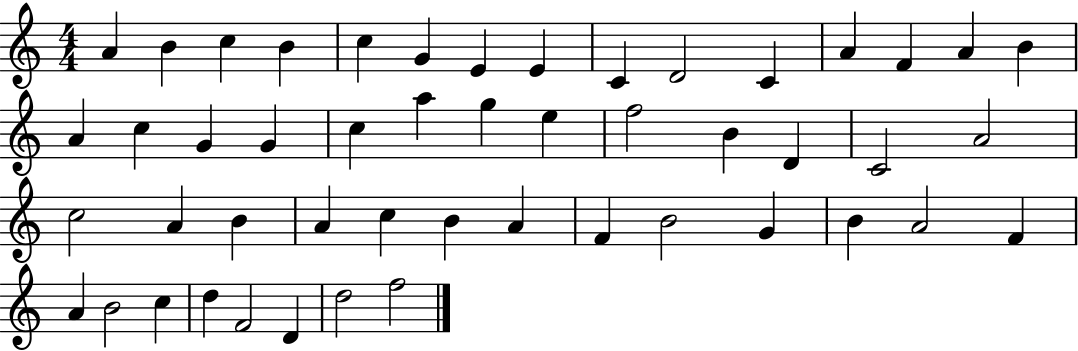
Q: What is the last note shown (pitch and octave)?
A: F5